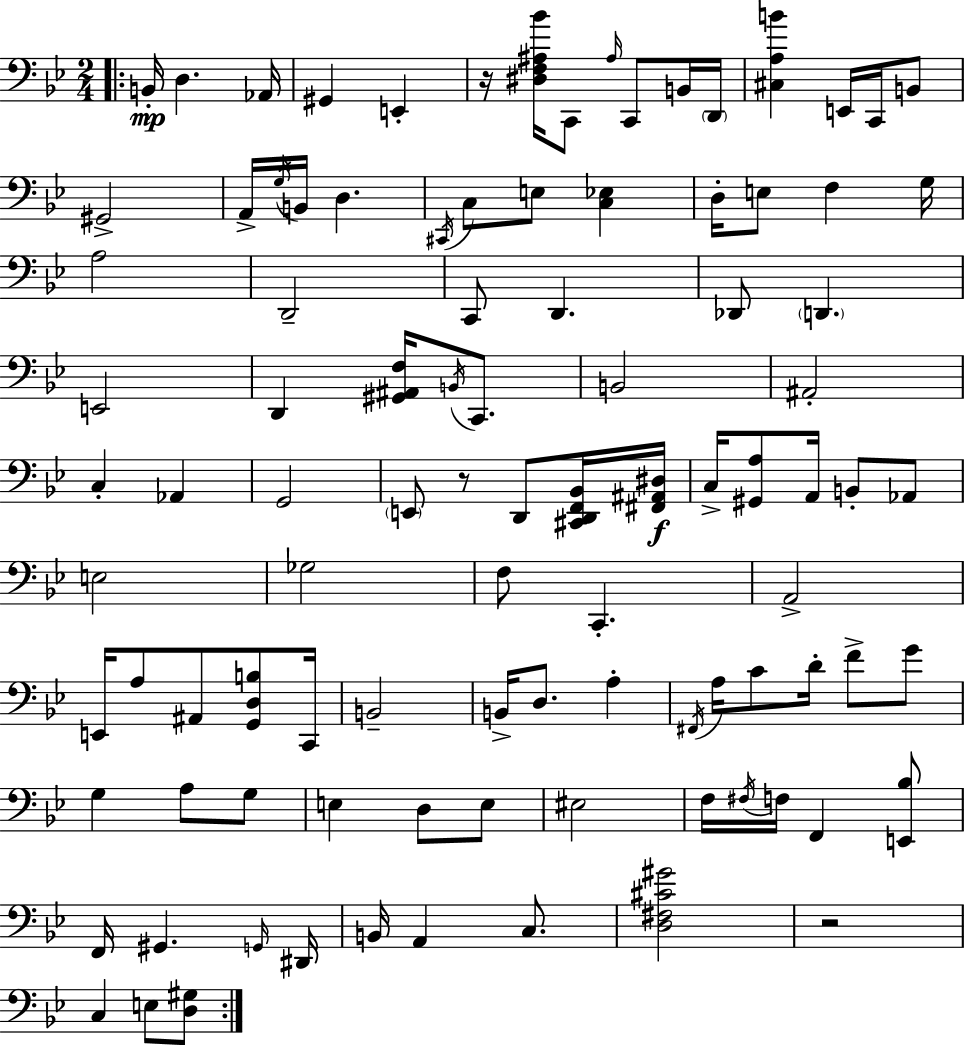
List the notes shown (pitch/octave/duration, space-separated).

B2/s D3/q. Ab2/s G#2/q E2/q R/s [D#3,F3,A#3,Bb4]/s C2/e {A#3/s} C2/e B2/s D2/s [C#3,A3,B4]/q E2/s C2/s B2/e G#2/h A2/s {G3/s} B2/s D3/q. {C#2/s} C3/e E3/e [C3,Eb3]/q D3/s E3/e F3/q G3/s A3/h D2/h C2/e D2/q. Db2/e D2/q. E2/h D2/q [G#2,A#2,F3]/s {B2/s} C2/e. B2/h A#2/h C3/q Ab2/q G2/h E2/e R/e D2/e [C#2,D2,F2,Bb2]/s [F#2,A#2,D#3]/s C3/s [G#2,A3]/e A2/s B2/e Ab2/e E3/h Gb3/h F3/e C2/q. A2/h E2/s A3/e A#2/e [G2,D3,B3]/e C2/s B2/h B2/s D3/e. A3/q {F#2/s} A3/s C4/e D4/s F4/e G4/e G3/q A3/e G3/e E3/q D3/e E3/e E#3/h F3/s {F#3/s} F3/s F2/q [E2,Bb3]/e F2/s G#2/q. {G2/s} D#2/s B2/s A2/q C3/e. [D3,F#3,C#4,G#4]/h R/h C3/q E3/e [D3,G#3]/e